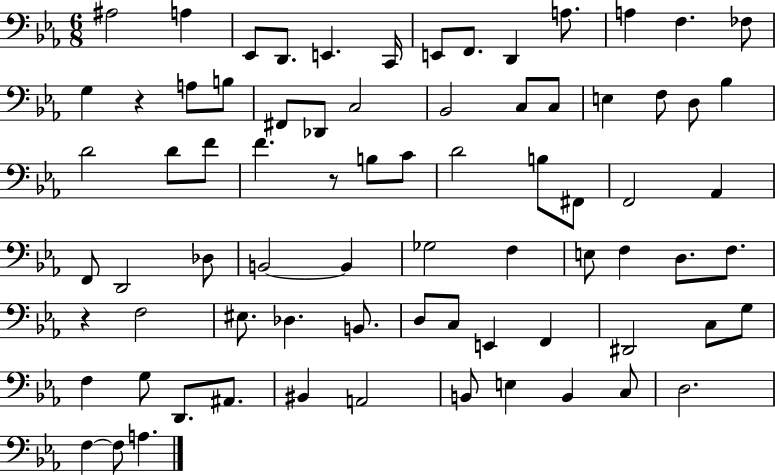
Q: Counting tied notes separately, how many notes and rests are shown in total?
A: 76